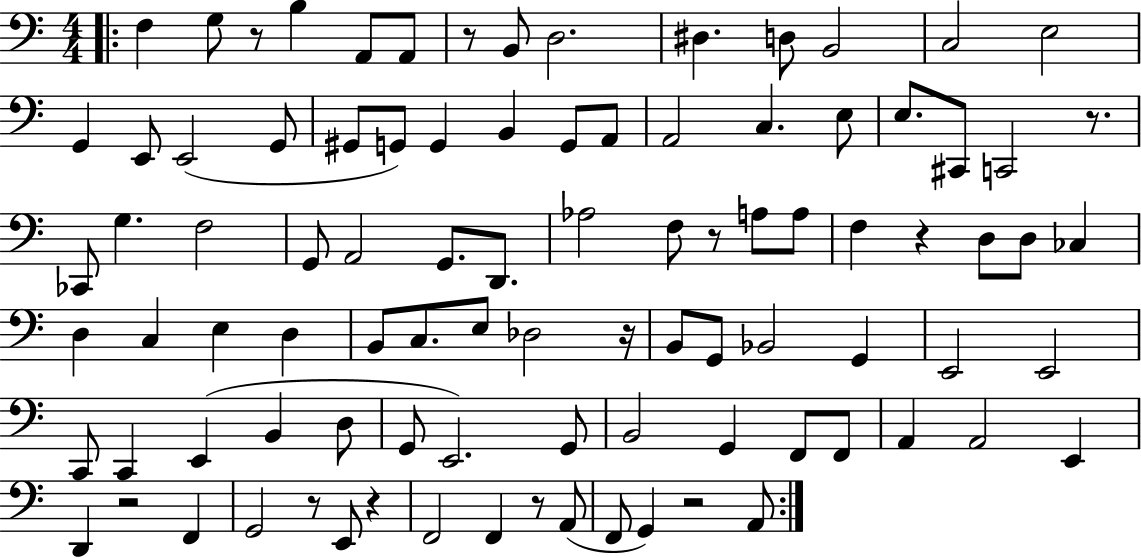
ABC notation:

X:1
T:
M:4/4
L:1/8
K:C clef=bass
|: F,2 G, z B,2 A,, A,, | z B,, D,6 | ^D,3 =D, B,,4 | C,4 E,4 |
G,,2 E,, (E,,4 G,, | ^G,, =G,,) =G,,2 B,,2 =G,, A,, | A,,4 C,3 E, | E,3/2 ^C,, =C,,4 z3/2 |
_C,, G,3 F,4 | G,, A,,4 G,,3/2 D,,3/2 | _A,4 F, z =A, =A, | F,2 z2 D, D, _C,2 |
D,2 C,2 E,2 D,2 | B,, C,3/2 E, _D,4 z/2 | B,, G,, _B,,4 G,,2 | E,,4 E,,4 |
C,, C,,2 (E,,2 B,,2 D, | G,, E,,6) G,, | B,,4 G,,2 F,, F,, | A,,2 A,,4 E,,2 |
D,,2 z4 F,,2 | G,,4 z E,, z2 | F,,4 F,,2 z (A,, | F,, G,,2) z4 A,, :|